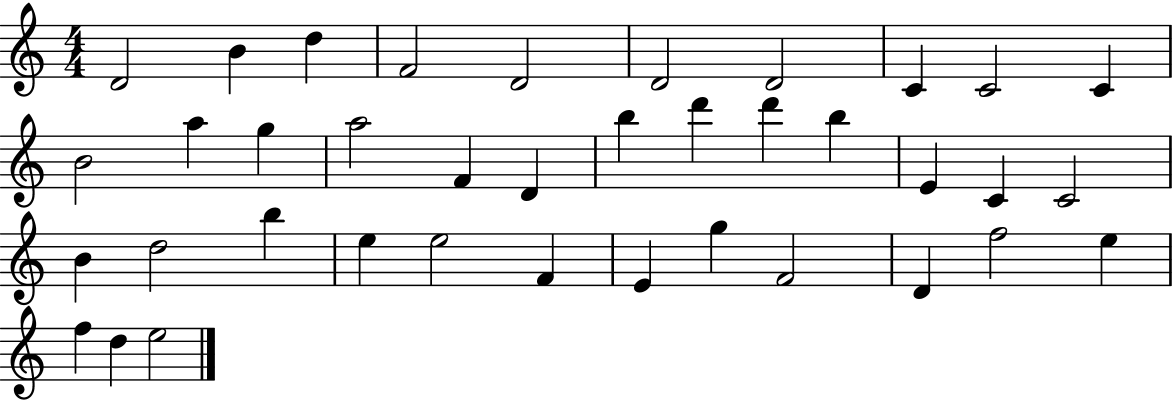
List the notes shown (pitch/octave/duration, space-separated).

D4/h B4/q D5/q F4/h D4/h D4/h D4/h C4/q C4/h C4/q B4/h A5/q G5/q A5/h F4/q D4/q B5/q D6/q D6/q B5/q E4/q C4/q C4/h B4/q D5/h B5/q E5/q E5/h F4/q E4/q G5/q F4/h D4/q F5/h E5/q F5/q D5/q E5/h